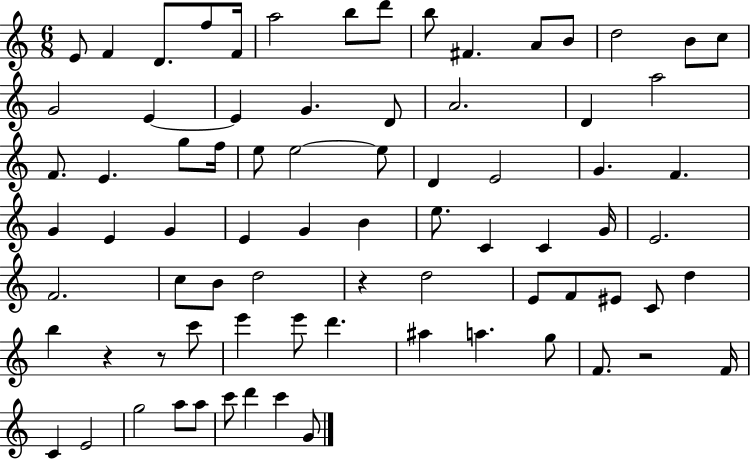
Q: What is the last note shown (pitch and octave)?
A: G4